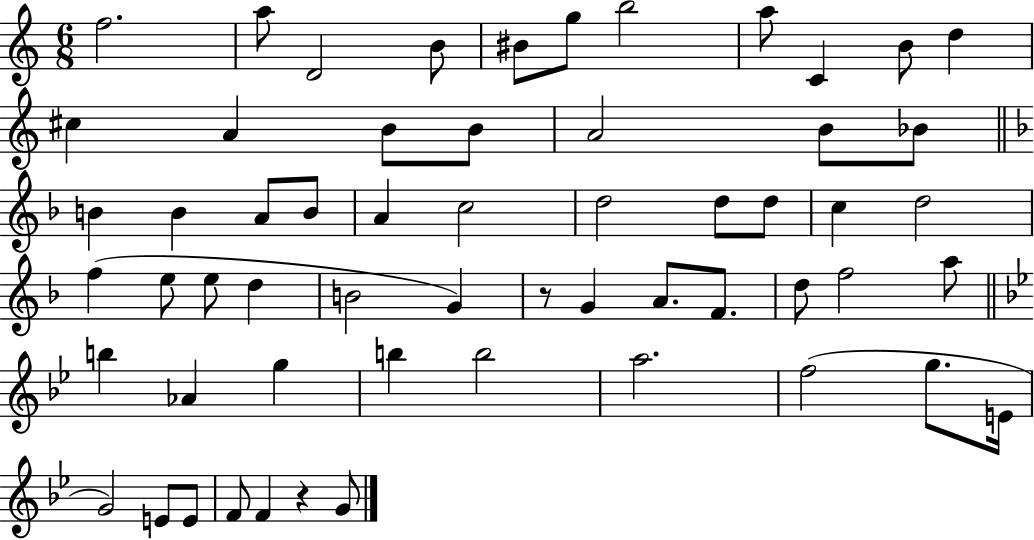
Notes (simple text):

F5/h. A5/e D4/h B4/e B#4/e G5/e B5/h A5/e C4/q B4/e D5/q C#5/q A4/q B4/e B4/e A4/h B4/e Bb4/e B4/q B4/q A4/e B4/e A4/q C5/h D5/h D5/e D5/e C5/q D5/h F5/q E5/e E5/e D5/q B4/h G4/q R/e G4/q A4/e. F4/e. D5/e F5/h A5/e B5/q Ab4/q G5/q B5/q B5/h A5/h. F5/h G5/e. E4/s G4/h E4/e E4/e F4/e F4/q R/q G4/e